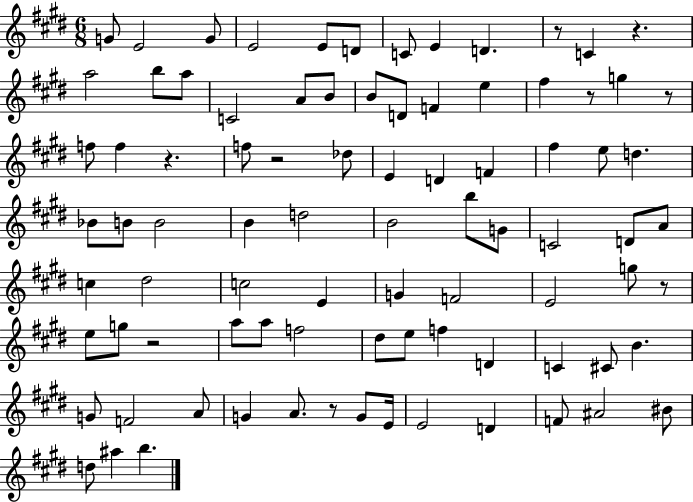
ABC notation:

X:1
T:
M:6/8
L:1/8
K:E
=G E4 =G | E4 E =D | =C E2 =D3 | z =C2 z3 |
a4 b a | =C4 A B | B =D =F2 e2 | f2 z =g2 z |
=f =f2 z3 | =f z4 _d | E2 =D2 =F2 | f2 e =d3 |
_B =B =B4 | B2 =d4 | B4 b =G | =C4 =D A |
=c2 d4 | =c4 E2 | =G2 =F4 | E4 =g z |
e =g z4 | a a =f4 | d e =f2 =D2 | =C2 ^C B3 |
=G =F4 A | =G2 A3/2 z =G E/2 | E4 =D2 | =F ^A4 ^B |
=d ^a2 b3 |]